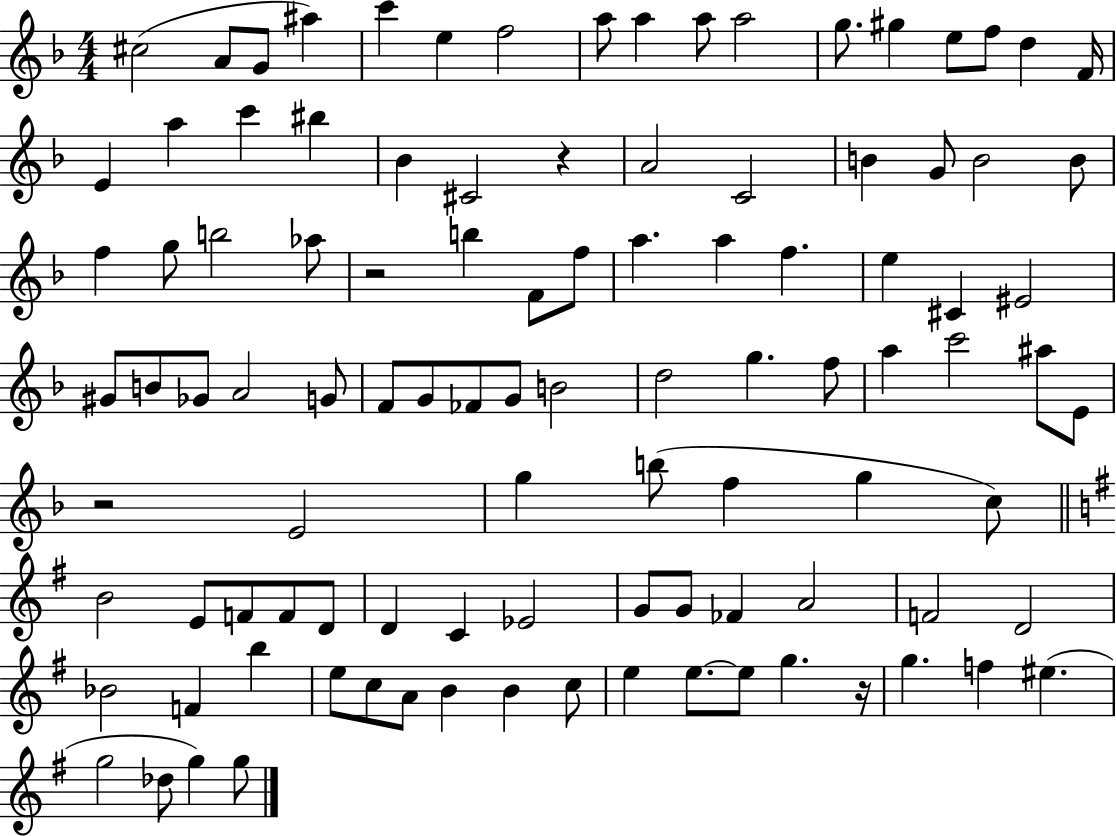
C#5/h A4/e G4/e A#5/q C6/q E5/q F5/h A5/e A5/q A5/e A5/h G5/e. G#5/q E5/e F5/e D5/q F4/s E4/q A5/q C6/q B#5/q Bb4/q C#4/h R/q A4/h C4/h B4/q G4/e B4/h B4/e F5/q G5/e B5/h Ab5/e R/h B5/q F4/e F5/e A5/q. A5/q F5/q. E5/q C#4/q E#4/h G#4/e B4/e Gb4/e A4/h G4/e F4/e G4/e Fb4/e G4/e B4/h D5/h G5/q. F5/e A5/q C6/h A#5/e E4/e R/h E4/h G5/q B5/e F5/q G5/q C5/e B4/h E4/e F4/e F4/e D4/e D4/q C4/q Eb4/h G4/e G4/e Fb4/q A4/h F4/h D4/h Bb4/h F4/q B5/q E5/e C5/e A4/e B4/q B4/q C5/e E5/q E5/e. E5/e G5/q. R/s G5/q. F5/q E#5/q. G5/h Db5/e G5/q G5/e